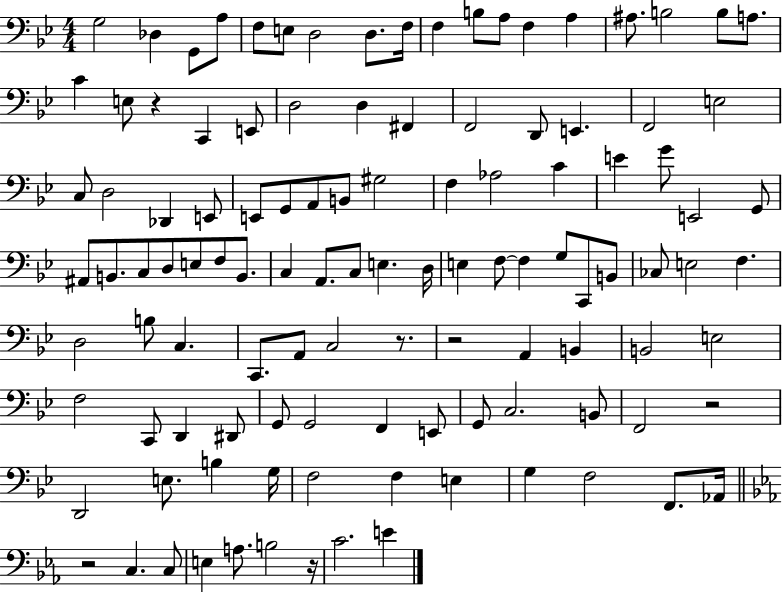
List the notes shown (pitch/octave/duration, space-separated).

G3/h Db3/q G2/e A3/e F3/e E3/e D3/h D3/e. F3/s F3/q B3/e A3/e F3/q A3/q A#3/e. B3/h B3/e A3/e. C4/q E3/e R/q C2/q E2/e D3/h D3/q F#2/q F2/h D2/e E2/q. F2/h E3/h C3/e D3/h Db2/q E2/e E2/e G2/e A2/e B2/e G#3/h F3/q Ab3/h C4/q E4/q G4/e E2/h G2/e A#2/e B2/e. C3/e D3/e E3/e F3/e B2/e. C3/q A2/e. C3/e E3/q. D3/s E3/q F3/e F3/q G3/e C2/e B2/e Cb3/e E3/h F3/q. D3/h B3/e C3/q. C2/e. A2/e C3/h R/e. R/h A2/q B2/q B2/h E3/h F3/h C2/e D2/q D#2/e G2/e G2/h F2/q E2/e G2/e C3/h. B2/e F2/h R/h D2/h E3/e. B3/q G3/s F3/h F3/q E3/q G3/q F3/h F2/e. Ab2/s R/h C3/q. C3/e E3/q A3/e. B3/h R/s C4/h. E4/q